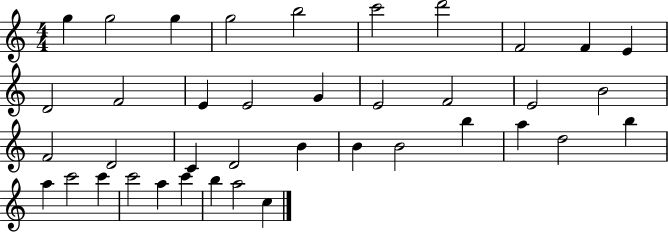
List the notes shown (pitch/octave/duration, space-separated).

G5/q G5/h G5/q G5/h B5/h C6/h D6/h F4/h F4/q E4/q D4/h F4/h E4/q E4/h G4/q E4/h F4/h E4/h B4/h F4/h D4/h C4/q D4/h B4/q B4/q B4/h B5/q A5/q D5/h B5/q A5/q C6/h C6/q C6/h A5/q C6/q B5/q A5/h C5/q